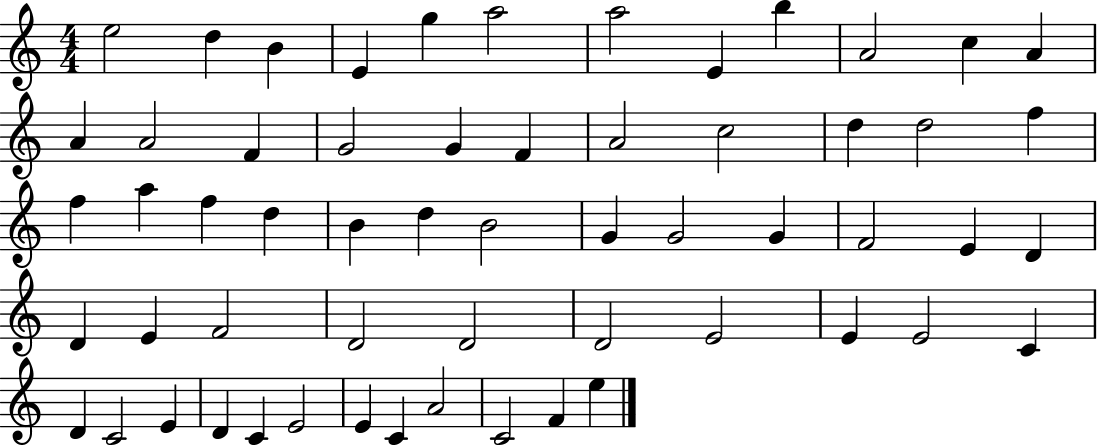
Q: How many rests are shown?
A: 0